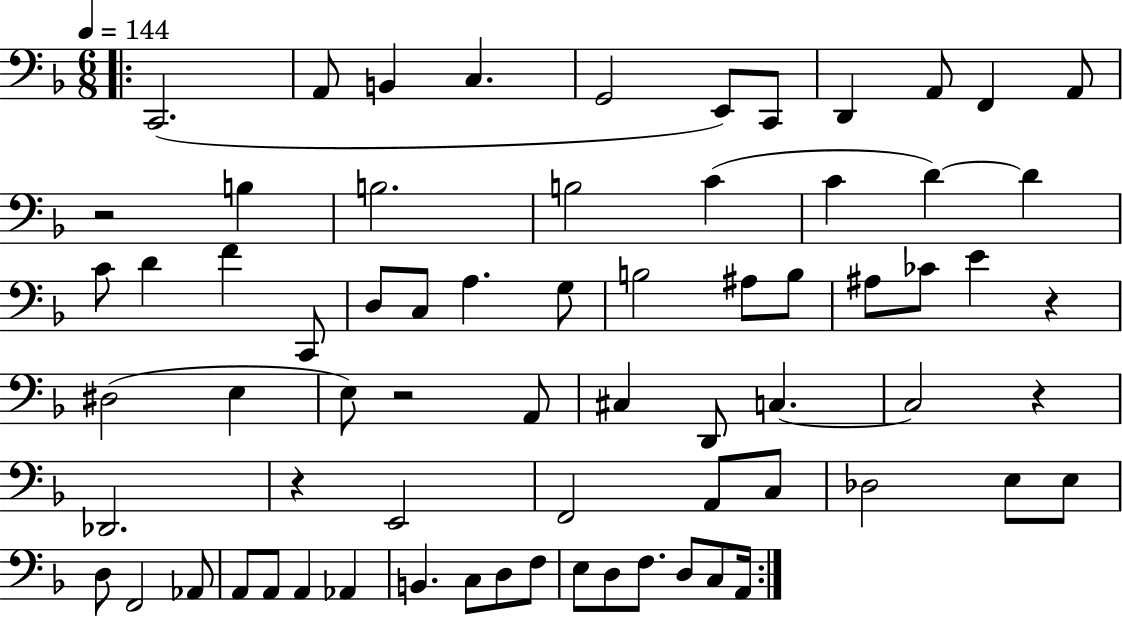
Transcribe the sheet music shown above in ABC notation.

X:1
T:
M:6/8
L:1/8
Q:1/4=144
K:F clef=bass
|: (C,,6 | A,, =B,,2 C,3 | G,,4 E,,) C,, | D,,2 A,, F,,2 A,, |
z4 =B,2 | =B,6 | =B,4 (C2 | C2 D2-) D2 |
C D2 F2 C,, | D, C, A,3 G, | =B,4 ^A, =B, | ^A, _C E2 z2 |
(^D,4 E,2 | E,) z4 A,, | ^C,2 D,, =C,3- | C,4 z2 |
_D,,6 | z2 E,,4 | F,,4 A,, C, | _D,4 E, E, |
D, F,,4 _A,, | A,, A,, A,,2 _A,,2 | =B,,3 C, D, F, | E, D, F,3/2 D, C, A,,/2 :|